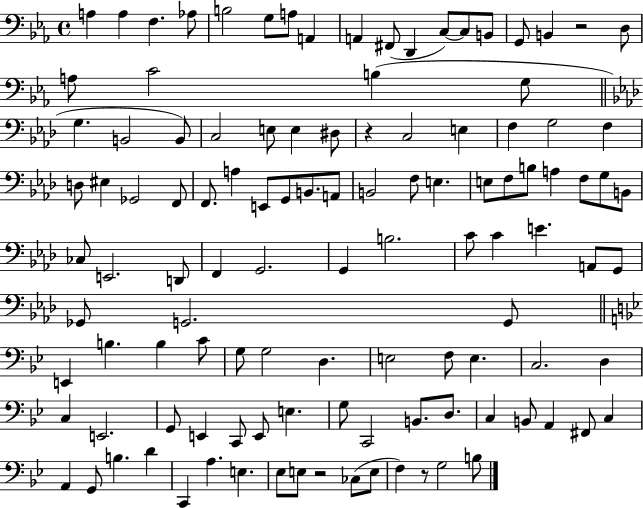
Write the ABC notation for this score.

X:1
T:
M:C
L:1/8
K:Eb clef=bass
=A,2 =A,2 F,3 _A, | =B,4 G, =A, =A,,2 | =A,,2 (^F,, D,,2 C,-) C, =B,, | G,, =B,,2 z4 D, |
=A, C4 (=B,2 G, ||
K:Ab clef=bass
G,3 =B,,4 =B,,) | C,4 =E, =E,2 ^D, | z2 C,4 =E,2 | F,2 G,4 F,2 |
=D, ^E,2 _G,,4 F,, | F,,3/2 =A,2 =E,, G,, =B,,3/2 =A,, | =B,,4 F, =E,3 | =E, F, =B, =A,2 F, G, =B,, |
_C, =E,,6 =D,, | F,,2 G,,6 | G,,2 =B,6 | C C2 =E3 =A,, G,, |
_G,, =G,,6 =G,, ||
K:Bb clef=bass
=E,,2 =B,3 =B,2 C | G, G,4 D,3 | =E,4 F, =E,3 | C,6 D,2 |
C,2 =E,,6 | G,, =E,,2 C,, =E,, =E,3 | G, C,,4 =B,,3/2 D,3/2 | C,2 =B,, A,,2 ^F,, C,2 |
A,,2 G,, =B,3 D2 | C,,2 A,3 =E,3 | E, =E, z4 (_C, =E, | F,2) z G,4 =B, |]